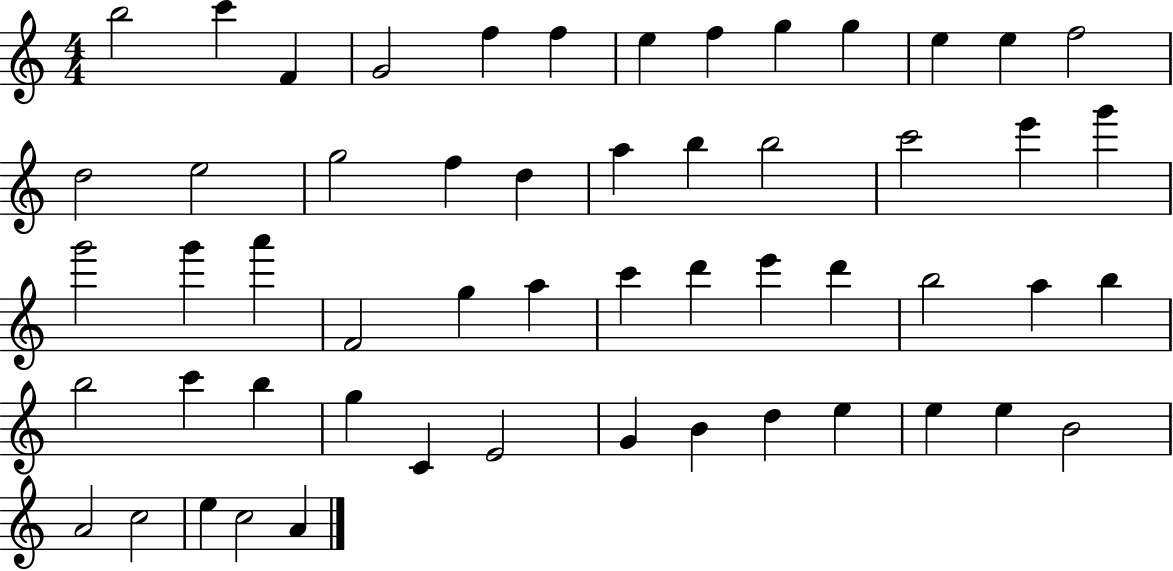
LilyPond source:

{
  \clef treble
  \numericTimeSignature
  \time 4/4
  \key c \major
  b''2 c'''4 f'4 | g'2 f''4 f''4 | e''4 f''4 g''4 g''4 | e''4 e''4 f''2 | \break d''2 e''2 | g''2 f''4 d''4 | a''4 b''4 b''2 | c'''2 e'''4 g'''4 | \break g'''2 g'''4 a'''4 | f'2 g''4 a''4 | c'''4 d'''4 e'''4 d'''4 | b''2 a''4 b''4 | \break b''2 c'''4 b''4 | g''4 c'4 e'2 | g'4 b'4 d''4 e''4 | e''4 e''4 b'2 | \break a'2 c''2 | e''4 c''2 a'4 | \bar "|."
}